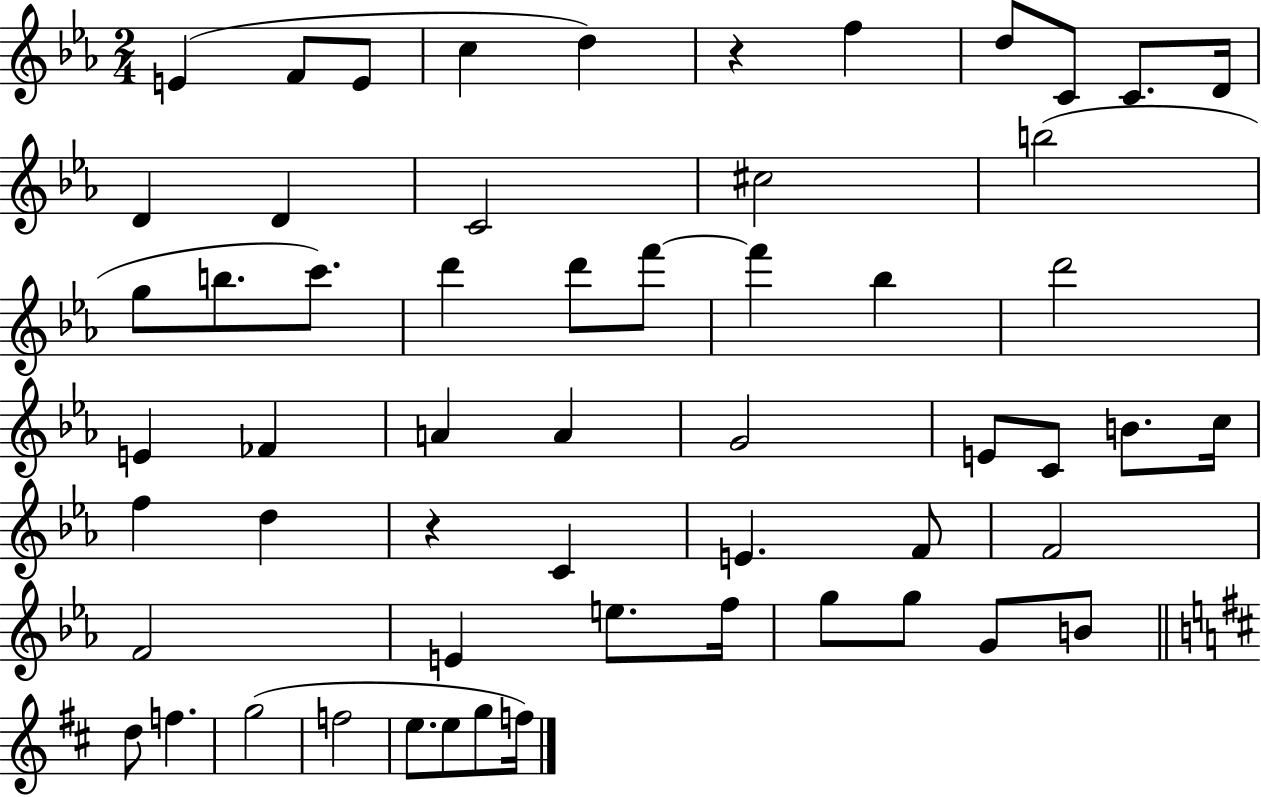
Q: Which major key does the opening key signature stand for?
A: Eb major